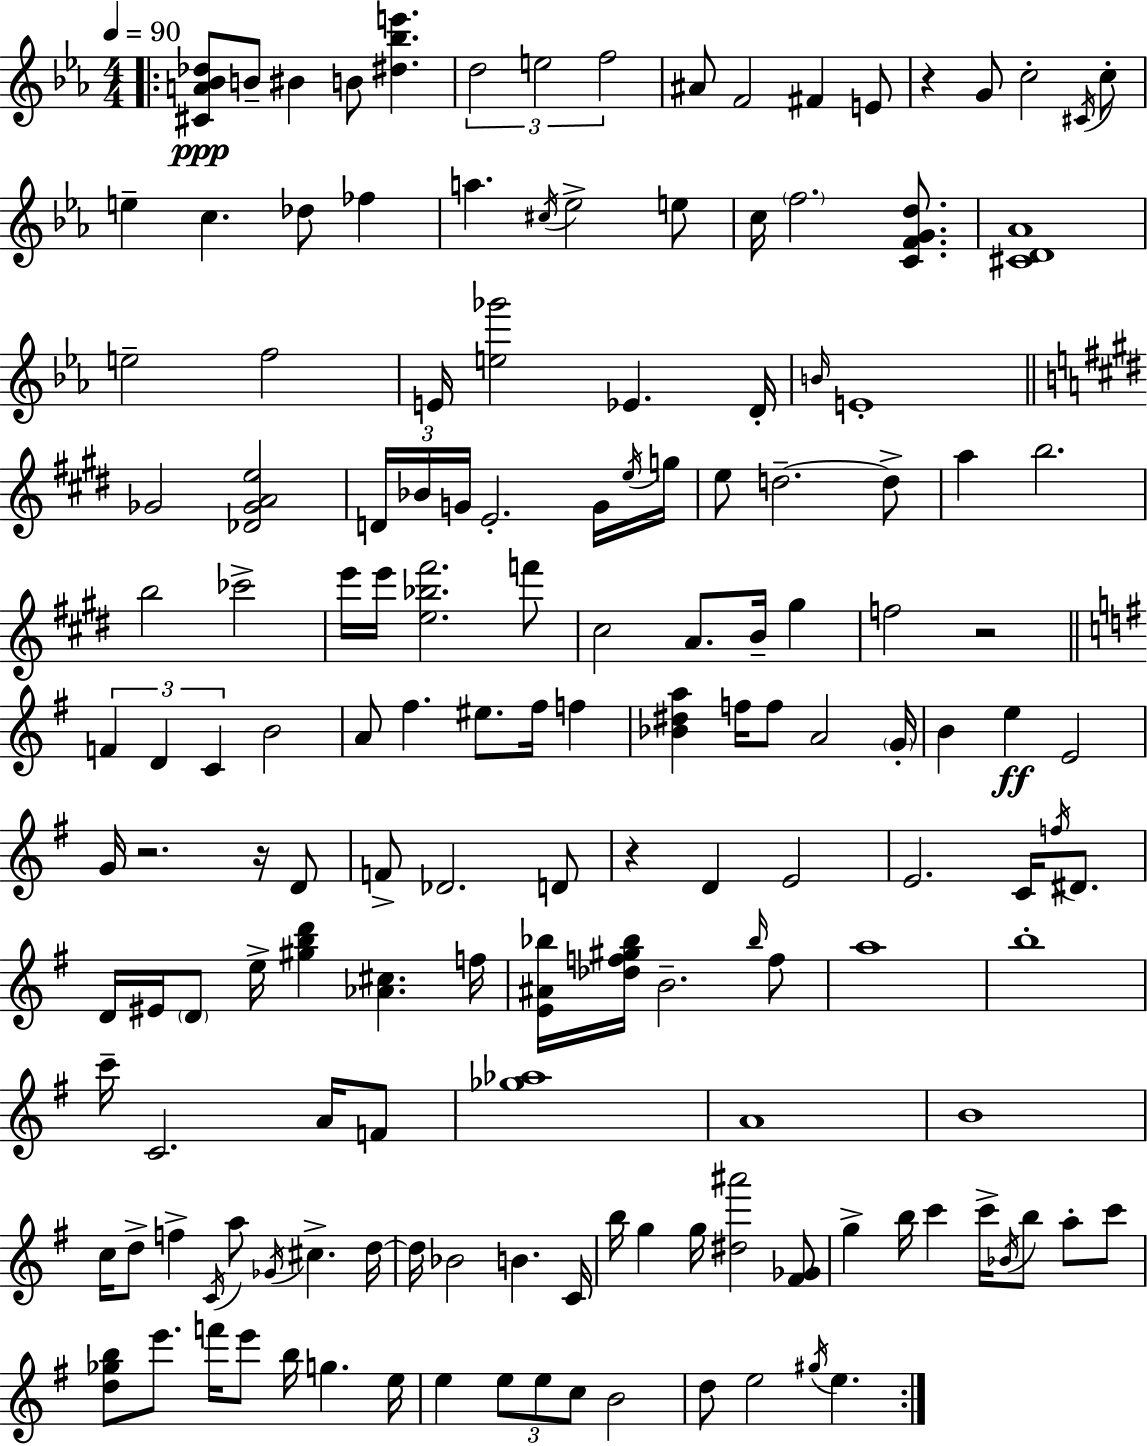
{
  \clef treble
  \numericTimeSignature
  \time 4/4
  \key ees \major
  \tempo 4 = 90
  \repeat volta 2 { \bar ".|:" <cis' a' bes' des''>8\ppp b'8-- bis'4 b'8 <dis'' bes'' e'''>4. | \tuplet 3/2 { d''2 e''2 f''2 } | ais'8 f'2 fis'4 e'8 | r4 g'8 c''2-. \acciaccatura { cis'16 } c''8-. | \break e''4-- c''4. des''8 fes''4 | a''4. \acciaccatura { cis''16 } ees''2-> e''8 | c''16 \parenthesize f''2. <c' f' g' d''>8. | <cis' d' aes'>1 | \break e''2-- f''2 | e'16 <e'' ges'''>2 ees'4. d'16-. | \grace { b'16 } e'1-. | \bar "||" \break \key e \major ges'2 <des' ges' a' e''>2 | \tuplet 3/2 { d'16 bes'16 g'16 } e'2.-. g'16 \acciaccatura { e''16 } g''16 | e''8 d''2.--~ d''8-> | a''4 b''2. | \break b''2 ces'''2-> | e'''16 e'''16 <e'' bes'' fis'''>2. f'''8 | cis''2 a'8. b'16-- gis''4 | f''2 r2 | \break \bar "||" \break \key e \minor \tuplet 3/2 { f'4 d'4 c'4 } b'2 | a'8 fis''4. eis''8. fis''16 f''4 | <bes' dis'' a''>4 f''16 f''8 a'2 \parenthesize g'16-. | b'4 e''4\ff e'2 | \break g'16 r2. r16 d'8 | f'8-> des'2. d'8 | r4 d'4 e'2 | e'2. c'16 \acciaccatura { f''16 } dis'8. | \break d'16 eis'16 \parenthesize d'8 e''16-> <gis'' b'' d'''>4 <aes' cis''>4. f''16 | <e' ais' bes''>16 <des'' f'' gis'' bes''>16 b'2.-- \grace { bes''16 } f''8 | a''1 | b''1-. | \break c'''16-- c'2. a'16 f'8 | <ges'' aes''>1 | a'1 | b'1 | \break c''16 d''8-> f''4-> \acciaccatura { c'16 } a''8 \acciaccatura { ges'16 } cis''4.-> d''16~ | d''16 bes'2 b'4. c'16 | b''16 g''4 g''16 <dis'' ais'''>2 <fis' ges'>8 | g''4-> b''16 c'''4 c'''16-> \acciaccatura { bes'16 } b''8 a''8-. c'''8 | \break <d'' ges'' b''>8 e'''8. f'''16 e'''8 b''16 g''4. e''16 | e''4 \tuplet 3/2 { e''8 e''8 c''8 } b'2 | d''8 e''2 \acciaccatura { gis''16 } e''4. | }
}